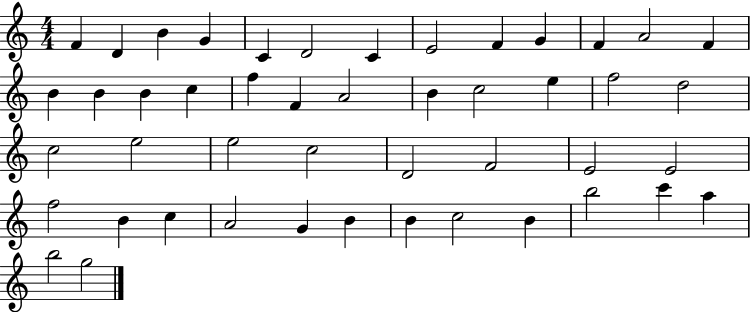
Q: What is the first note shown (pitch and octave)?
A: F4